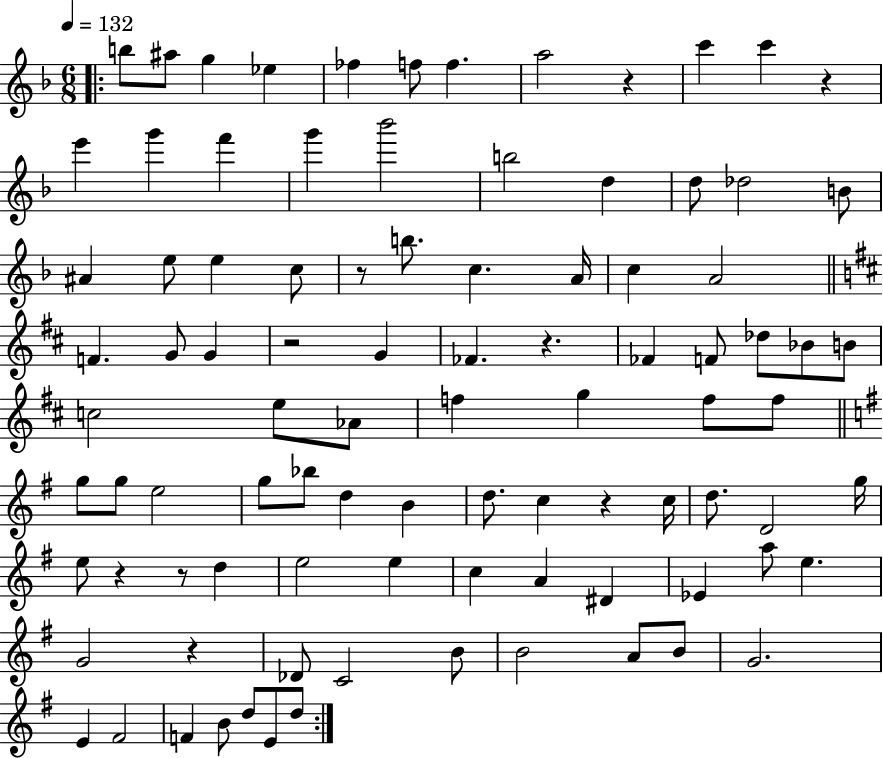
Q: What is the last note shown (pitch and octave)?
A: D5